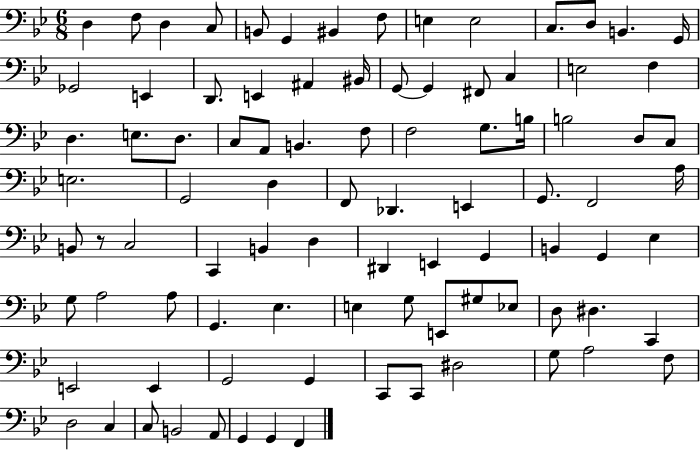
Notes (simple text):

D3/q F3/e D3/q C3/e B2/e G2/q B#2/q F3/e E3/q E3/h C3/e. D3/e B2/q. G2/s Gb2/h E2/q D2/e. E2/q A#2/q B#2/s G2/e G2/q F#2/e C3/q E3/h F3/q D3/q. E3/e. D3/e. C3/e A2/e B2/q. F3/e F3/h G3/e. B3/s B3/h D3/e C3/e E3/h. G2/h D3/q F2/e Db2/q. E2/q G2/e. F2/h A3/s B2/e R/e C3/h C2/q B2/q D3/q D#2/q E2/q G2/q B2/q G2/q Eb3/q G3/e A3/h A3/e G2/q. Eb3/q. E3/q G3/e E2/e G#3/e Eb3/e D3/e D#3/q. C2/q E2/h E2/q G2/h G2/q C2/e C2/e D#3/h G3/e A3/h F3/e D3/h C3/q C3/e B2/h A2/e G2/q G2/q F2/q